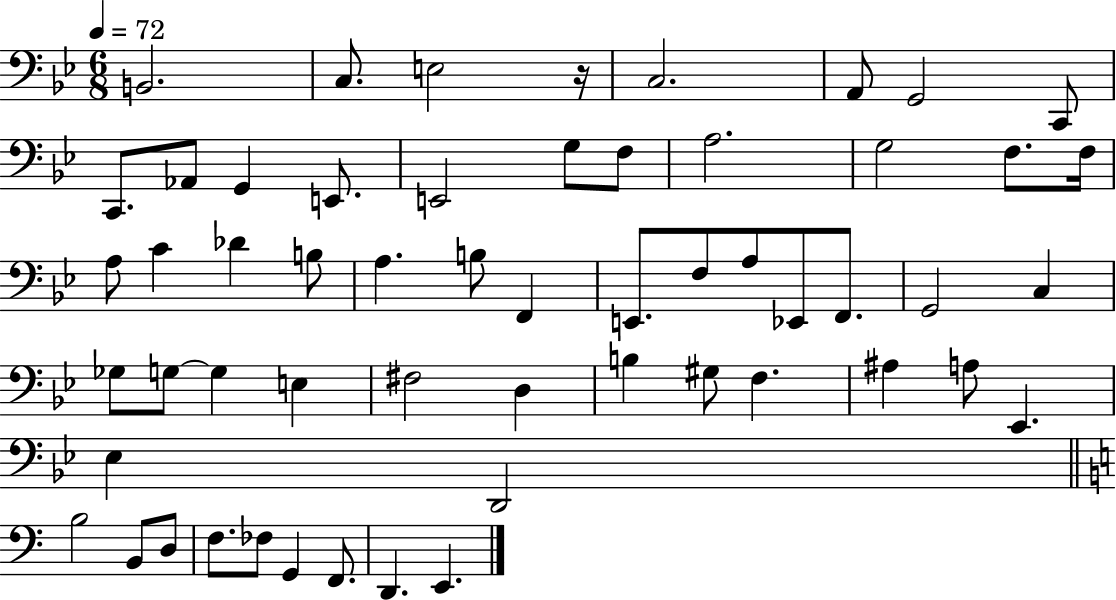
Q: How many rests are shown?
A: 1